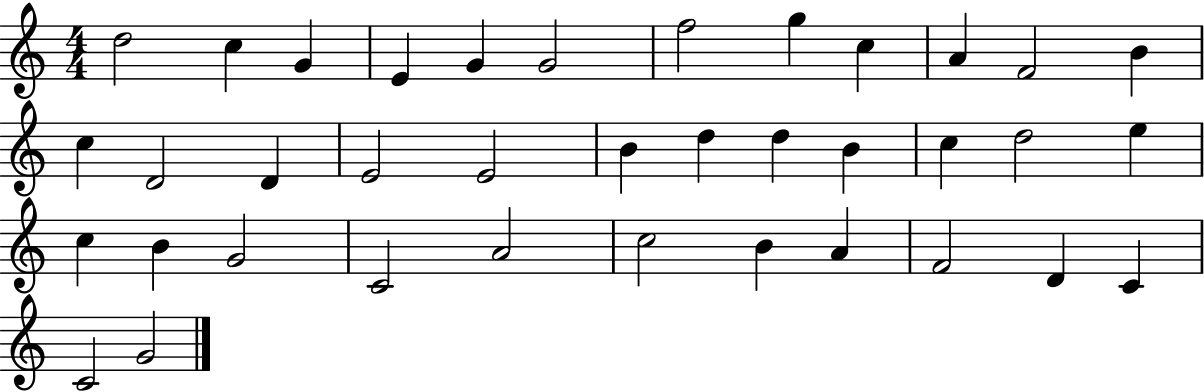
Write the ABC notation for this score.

X:1
T:
M:4/4
L:1/8
K:C
d4 c2 G2 | E2 G2 G4 | f4 g2 c2 | A2 F4 B2 |
c2 D4 D2 | E4 E4 | B2 d2 d2 B2 | c2 d4 e2 |
c2 B2 G4 | C4 A4 | c4 B2 A2 | F4 D2 C2 |
C4 G4 |]